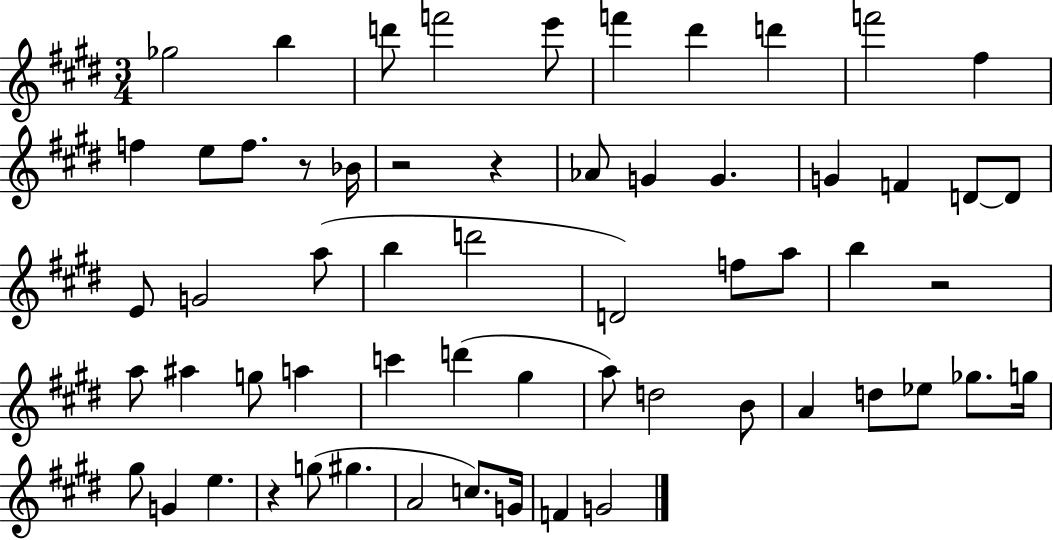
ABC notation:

X:1
T:
M:3/4
L:1/8
K:E
_g4 b2 | =d' =f'4 e' | =f'2 d'2 =d'2 | =f'4 ^f2 |
=f2 e =f3/2 z _B/2 | z4 z2 | _A =G2 =G3 | =G2 =F2 =D- =D |
E =G4 (a | b2 =d'4 | =D4) =f a | b2 z4 |
a ^a2 =g =a2 | =c'2 (=d'2 g2 | a) =d4 B | A2 =d _e _g3/2 =g/2 |
g =G2 e3 | z2 (=g ^g3 | A4 =c3/2) =G/2 | =F2 =G4 |]